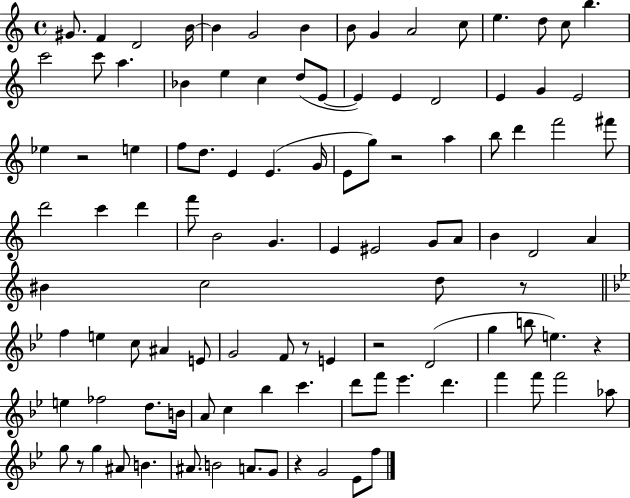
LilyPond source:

{
  \clef treble
  \time 4/4
  \defaultTimeSignature
  \key c \major
  gis'8. f'4 d'2 b'16~ | b'4 g'2 b'4 | b'8 g'4 a'2 c''8 | e''4. d''8 c''8 b''4. | \break c'''2 c'''8 a''4. | bes'4 e''4 c''4 d''8( e'8~ | e'4) e'4 d'2 | e'4 g'4 e'2 | \break ees''4 r2 e''4 | f''8 d''8. e'4 e'4.( g'16 | e'8 g''8) r2 a''4 | b''8 d'''4 f'''2 fis'''8 | \break d'''2 c'''4 d'''4 | f'''8 b'2 g'4. | e'4 eis'2 g'8 a'8 | b'4 d'2 a'4 | \break bis'4 c''2 d''8 r8 | \bar "||" \break \key g \minor f''4 e''4 c''8 ais'4 e'8 | g'2 f'8 r8 e'4 | r2 d'2( | g''4 b''8 e''4.) r4 | \break e''4 fes''2 d''8. b'16 | a'8 c''4 bes''4 c'''4. | d'''8 f'''8 ees'''4. d'''4. | f'''4 f'''8 f'''2 aes''8 | \break g''8 r8 g''4 ais'8 b'4. | ais'8. b'2 a'8. g'8 | r4 g'2 ees'8 f''8 | \bar "|."
}